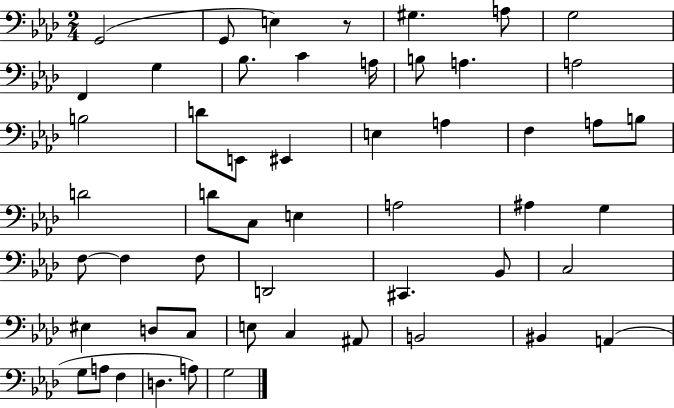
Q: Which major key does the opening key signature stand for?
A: Ab major